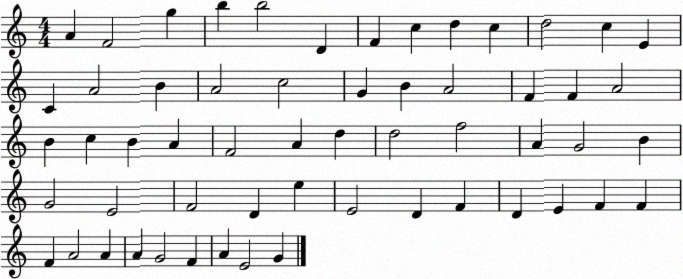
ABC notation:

X:1
T:
M:4/4
L:1/8
K:C
A2 F4 g2 | b2 b4 D2 | F2 c2 d2 c2 | d4 c2 E2 |
C2 A4 B2 | A4 c4 | G2 B2 A4 | F2 F2 A4 |
B2 c2 B2 A2 | F4 A2 d2 | d4 f4 | A2 G4 B2 |
G4 E4 | F4 D2 e2 | E4 D2 F2 | D2 E2 F2 F2 |
F2 A4 A2 | A2 G4 F2 | A2 E4 G2 |]